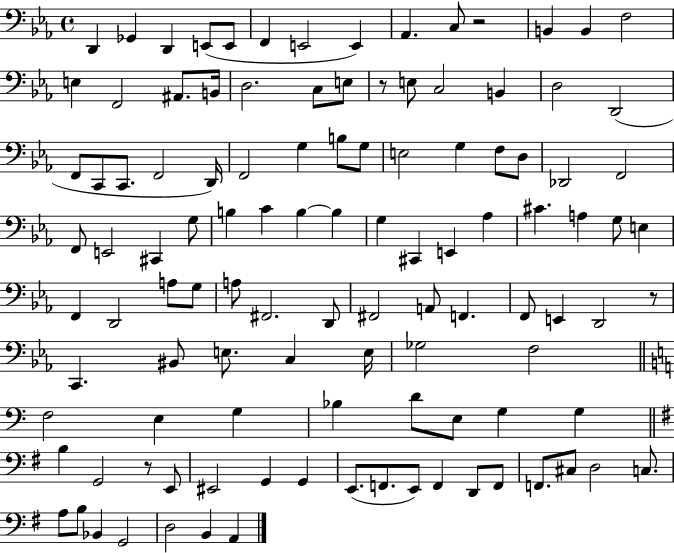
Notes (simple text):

D2/q Gb2/q D2/q E2/e E2/e F2/q E2/h E2/q Ab2/q. C3/e R/h B2/q B2/q F3/h E3/q F2/h A#2/e. B2/s D3/h. C3/e E3/e R/e E3/e C3/h B2/q D3/h D2/h F2/e C2/e C2/e. F2/h D2/s F2/h G3/q B3/e G3/e E3/h G3/q F3/e D3/e Db2/h F2/h F2/e E2/h C#2/q G3/e B3/q C4/q B3/q B3/q G3/q C#2/q E2/q Ab3/q C#4/q. A3/q G3/e E3/q F2/q D2/h A3/e G3/e A3/e F#2/h. D2/e F#2/h A2/e F2/q. F2/e E2/q D2/h R/e C2/q. B#2/e E3/e. C3/q E3/s Gb3/h F3/h F3/h E3/q G3/q Bb3/q D4/e E3/e G3/q G3/q B3/q G2/h R/e E2/e E#2/h G2/q G2/q E2/e. F2/e. E2/e F2/q D2/e F2/e F2/e. C#3/e D3/h C3/e. A3/e B3/e Bb2/q G2/h D3/h B2/q A2/q